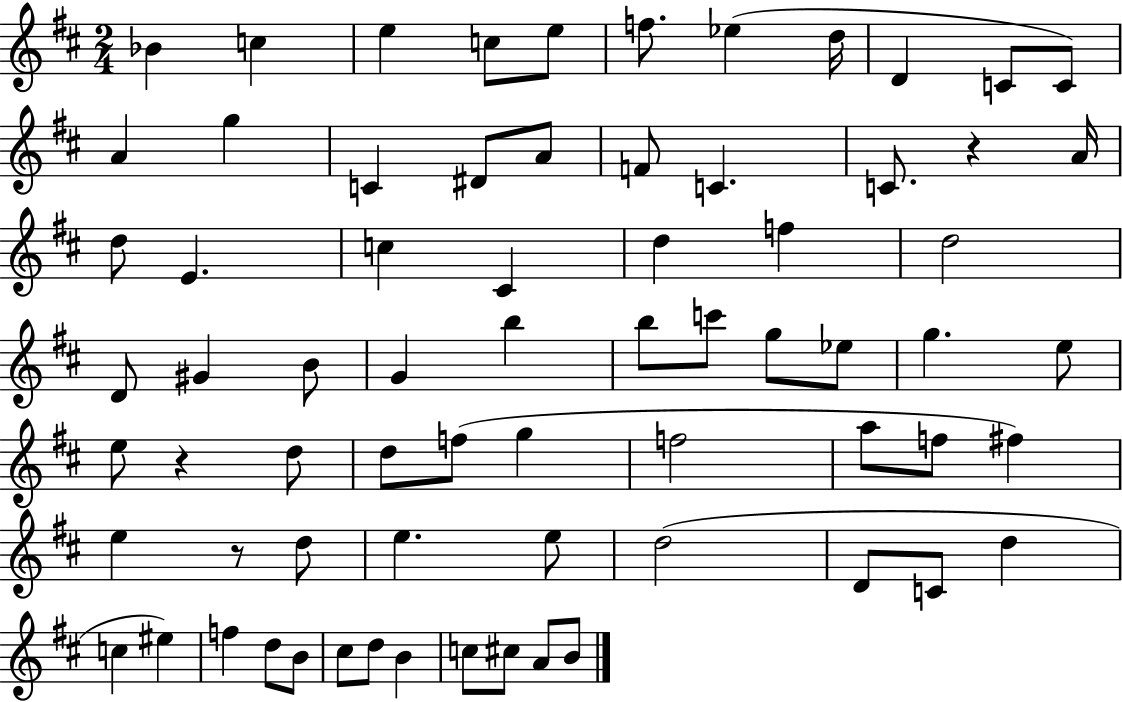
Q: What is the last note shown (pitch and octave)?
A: B4